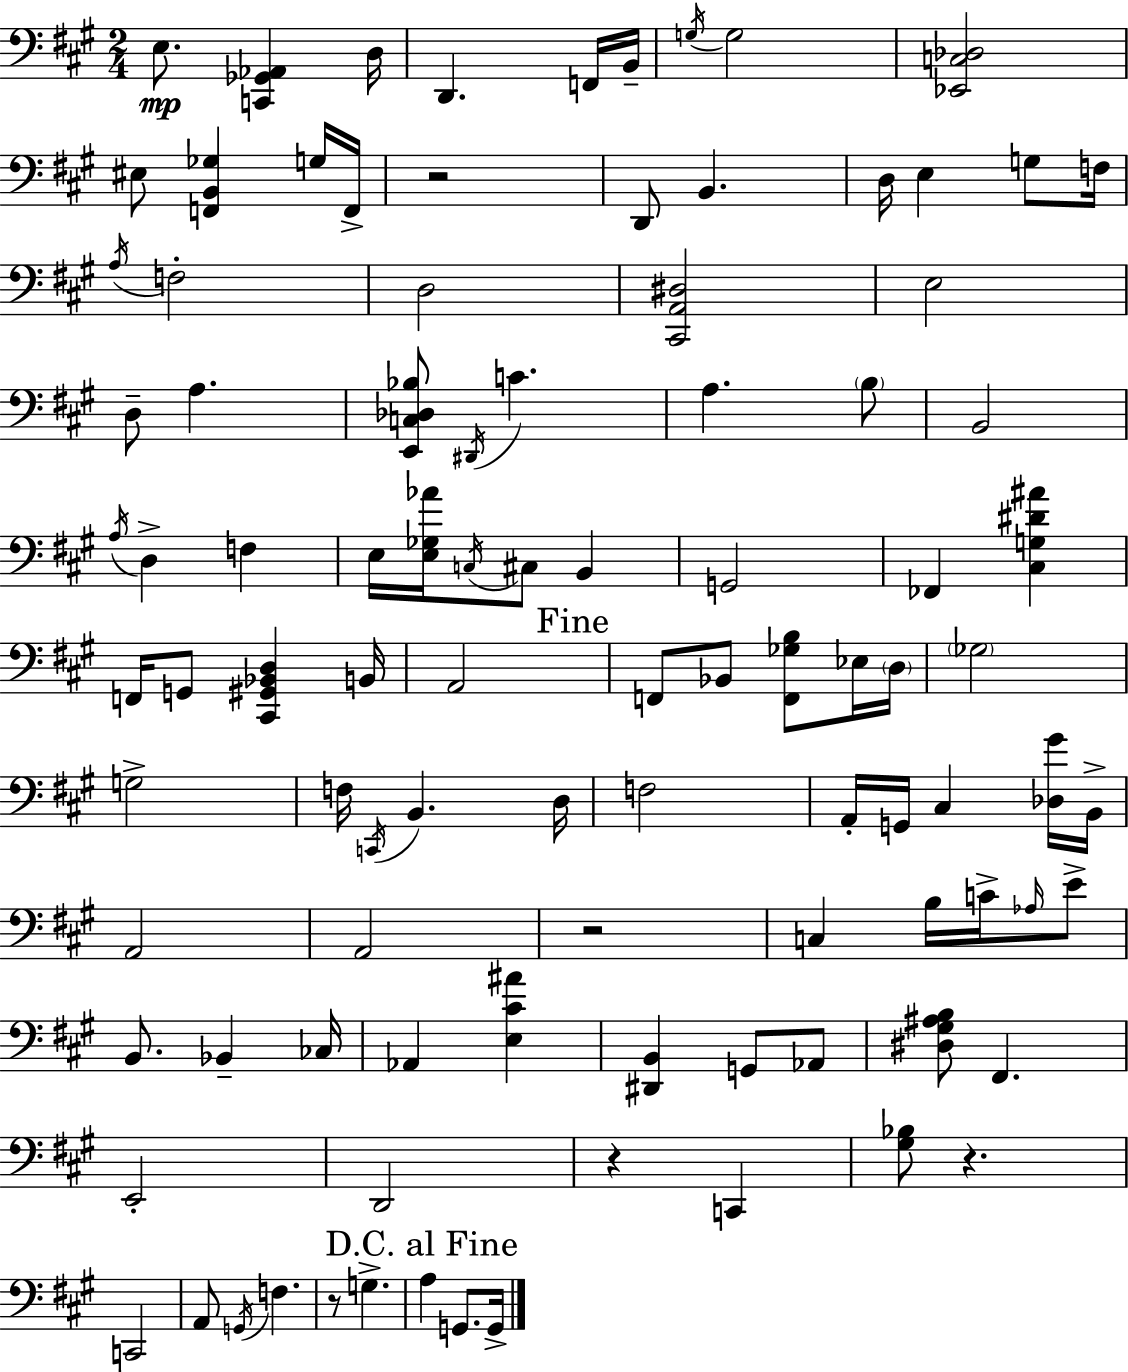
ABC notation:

X:1
T:
M:2/4
L:1/8
K:A clef=bass
!mp!E,3/2 [=C,,_G,,_A,,]2 D,/2 | D,,3 =F,,/2 !tenuto!B,,/2 | {/=G,/2} =G,4 | [_E,,=C,_D,]4 |
^E, [=F,,B,,_G,]2 =G,/2 !accent!=F,,/2 | z4 | D,, B,,3 | D,/2 E,2 =G, =F,/2 |
{/A,/2} .=F,4 | D,4 | [C,,A,,^D,]4 | E,4 |
!tenuto!D, A,3 | [E,,=C,_D,_B,] {/^D,,/2} =C3 | A,3 B, | B,,4 |
{/A,/2} !accent!D,2 =F,2 | E,/2 [E,_G,_A]/2 {/=C,/2} ^C, B,,2 | =G,,4 | _F,,2 [C,=G,^D^A]2 |
=F,,/2 =G,, [C,,^G,,_B,,D,]2 =B,,/2 | A,,4 "^Fine"| =F,, _B,, [=F,,_G,=B,] _E,/2 D,/2 | _G,4 |
!accent!=G,4 | =F,/2 {/=C,,/2} B,,3 D,/2 | =F,4 | .A,,/2 =G,,/2 C,2 [_D,^G]/2 !accent!B,,/2 |
A,,4 | A,,4 | z4 | =C,2 B,/2 !accent!=C/2 {_A,/2} !accent!E |
B,,3/2 !tenuto!_B,,2 _C,/2 | _A,,2 [E,C^A]2 | [^D,,B,,]2 =G,, _A,, | [^D,G,^A,B,] F,,3 |
.E,,4 | D,,4 | z2 =C,,2 | [G,_B,] z3 |
=C,,4 | A,, {/=G,,/2} =F,3 | z !accent!=G,3 | A,2 =G,,3/2 !accent!=G,,/2 "^D.C. al Fine"|]